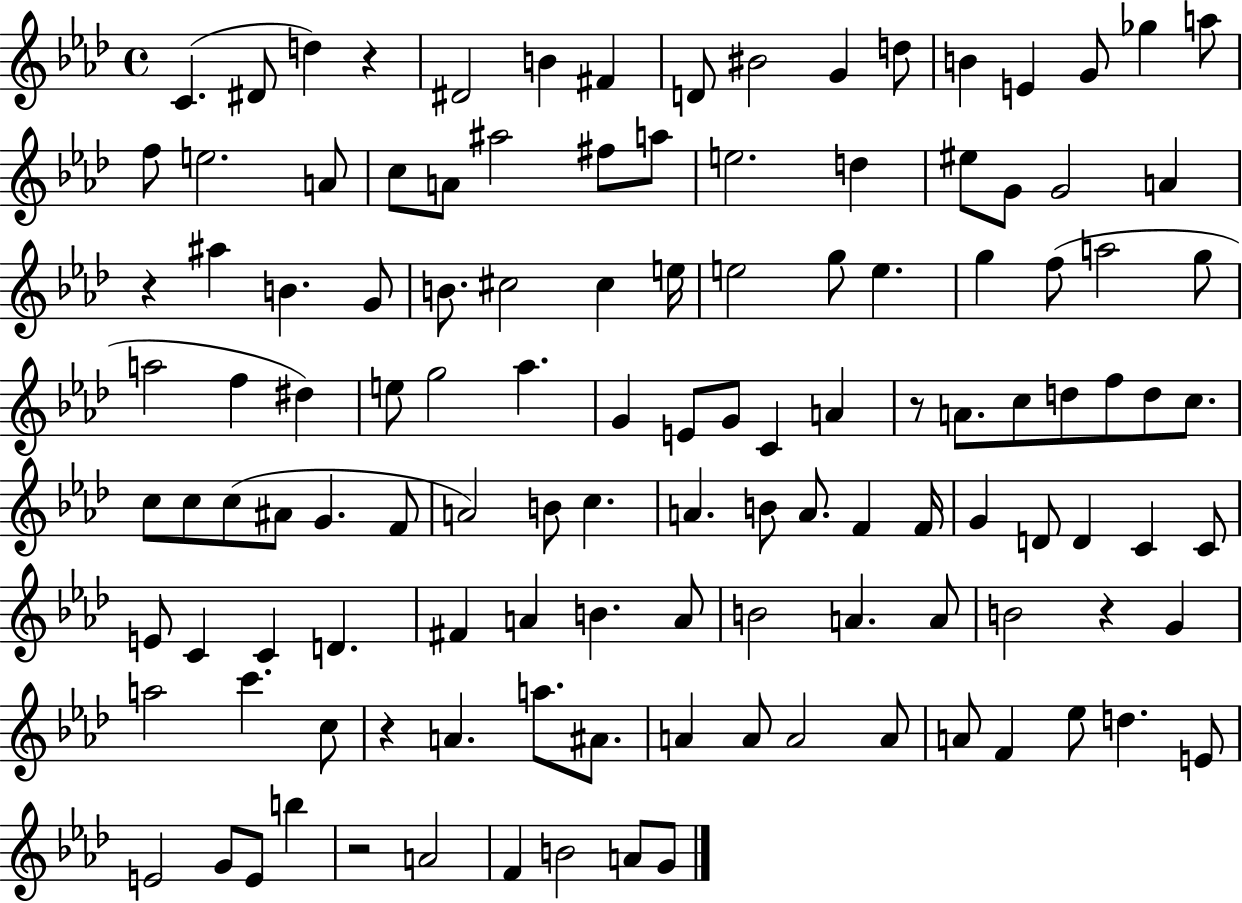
{
  \clef treble
  \time 4/4
  \defaultTimeSignature
  \key aes \major
  c'4.( dis'8 d''4) r4 | dis'2 b'4 fis'4 | d'8 bis'2 g'4 d''8 | b'4 e'4 g'8 ges''4 a''8 | \break f''8 e''2. a'8 | c''8 a'8 ais''2 fis''8 a''8 | e''2. d''4 | eis''8 g'8 g'2 a'4 | \break r4 ais''4 b'4. g'8 | b'8. cis''2 cis''4 e''16 | e''2 g''8 e''4. | g''4 f''8( a''2 g''8 | \break a''2 f''4 dis''4) | e''8 g''2 aes''4. | g'4 e'8 g'8 c'4 a'4 | r8 a'8. c''8 d''8 f''8 d''8 c''8. | \break c''8 c''8 c''8( ais'8 g'4. f'8 | a'2) b'8 c''4. | a'4. b'8 a'8. f'4 f'16 | g'4 d'8 d'4 c'4 c'8 | \break e'8 c'4 c'4 d'4. | fis'4 a'4 b'4. a'8 | b'2 a'4. a'8 | b'2 r4 g'4 | \break a''2 c'''4. c''8 | r4 a'4. a''8. ais'8. | a'4 a'8 a'2 a'8 | a'8 f'4 ees''8 d''4. e'8 | \break e'2 g'8 e'8 b''4 | r2 a'2 | f'4 b'2 a'8 g'8 | \bar "|."
}